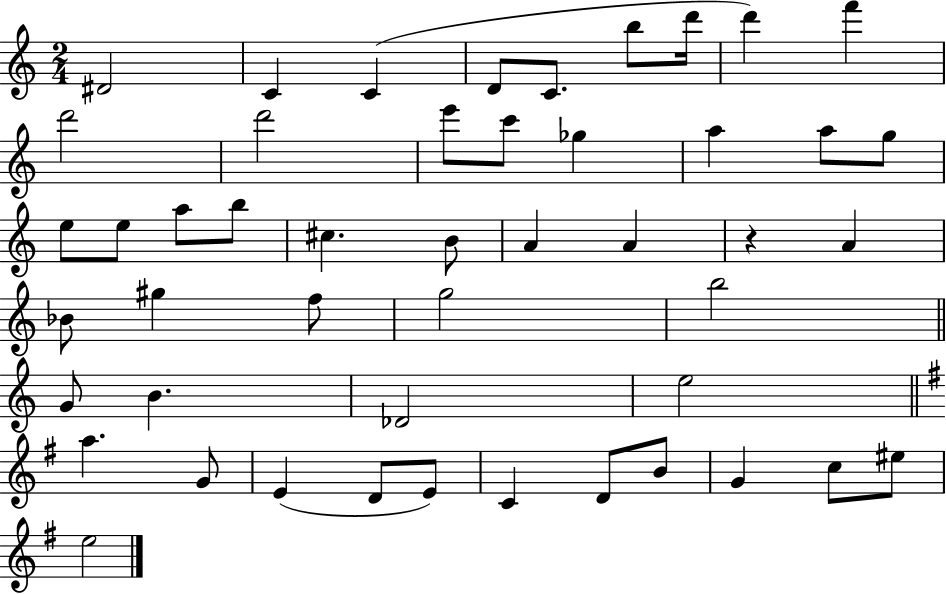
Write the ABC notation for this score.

X:1
T:
M:2/4
L:1/8
K:C
^D4 | C2 (C2 | D C3/2 b d'/2 | d'2) f'2 |
d'4 | d'4 | e' c' _g2 | a2 a g |
e e a b | ^c3 B | A2 A2 | z2 A2 |
_B ^g2 f | g4 | b4 ||
K:Am
G B3 | _D4 | e4 ||
K:G
a3 G | (E2 D E) | C2 D B | G2 c ^e |
e4 |]